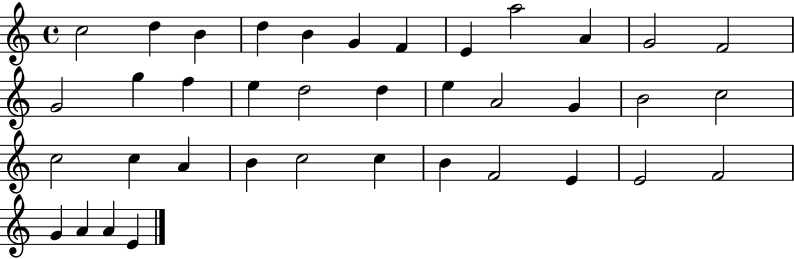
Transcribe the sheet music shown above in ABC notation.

X:1
T:
M:C
L:1/8
K:C
c4 d2 B2 | d2 B2 G2 F2 | E2 a4 A2 | G4 F4 |
G4 g2 f2 | e2 d4 d2 | e2 A4 G2 | B4 c4 |
c4 c2 A2 | B2 c4 c2 | B2 F4 E2 | E4 F4 |
G2 A2 A2 E2 |]